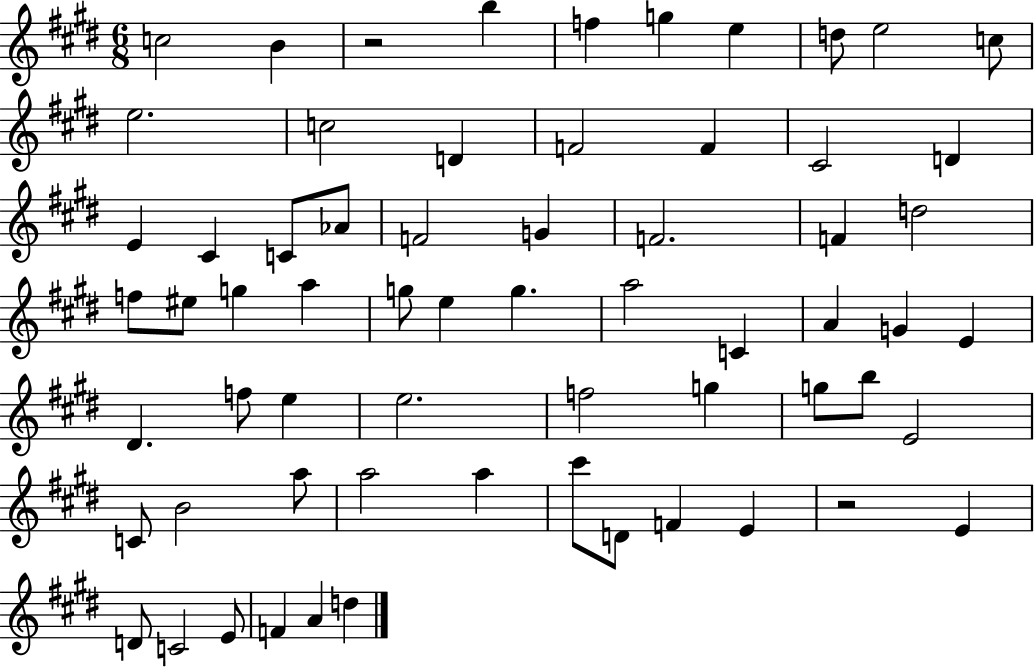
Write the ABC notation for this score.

X:1
T:
M:6/8
L:1/8
K:E
=c4 B2 | z4 b2 | =f2 =g2 e2 | =d e4 =c |
e6 | =c4 =D2 | =F4 =F2 | C4 =D2 |
E2 C2 =C _A | =F4 =G2 | =F6 | =F2 =d4 |
=f ^e =g2 a2 | =g e2 =g3 | a4 =C2 | A2 =G2 E2 |
D3 =f e2 | e6 | =f4 =g2 | =g b E4 |
=C B4 a | a4 a2 | c' =D =F2 E2 | z4 E2 |
=D =C4 E | =F2 A2 =d2 |]